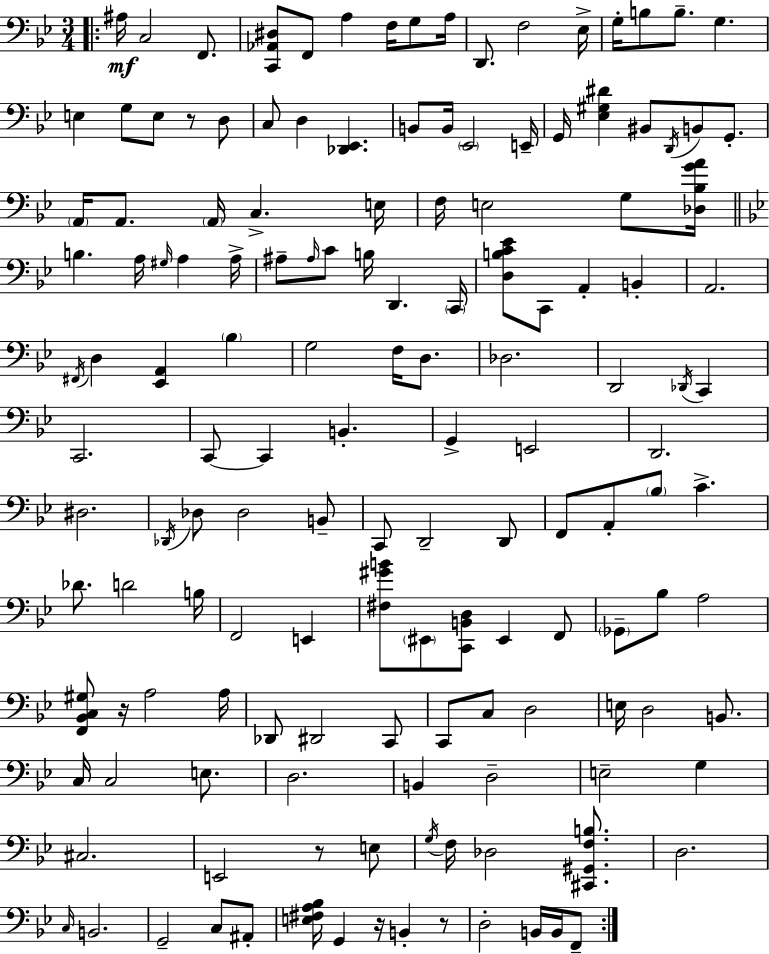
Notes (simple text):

A#3/s C3/h F2/e. [C2,Ab2,D#3]/e F2/e A3/q F3/s G3/e A3/s D2/e. F3/h Eb3/s G3/s B3/e B3/e. G3/q. E3/q G3/e E3/e R/e D3/e C3/e D3/q [Db2,Eb2]/q. B2/e B2/s Eb2/h E2/s G2/s [Eb3,G#3,D#4]/q B#2/e {D2/s} B2/e G2/e. A2/s A2/e. A2/s C3/q. E3/s F3/s E3/h G3/e [Db3,Bb3,G4,A4]/s B3/q. A3/s {G#3/s} A3/q A3/s A#3/e {A#3/s} C4/e B3/s D2/q. C2/s [D3,B3,C4,Eb4]/e C2/e A2/q B2/q A2/h. {F#2/s} D3/q [Eb2,A2]/q Bb3/q G3/h F3/s D3/e. Db3/h. D2/h {Db2/s} C2/q C2/h. C2/e C2/q B2/q. G2/q E2/h D2/h. D#3/h. {Db2/s} Db3/e Db3/h B2/e C2/e D2/h D2/e F2/e A2/e Bb3/e C4/q. Db4/e. D4/h B3/s F2/h E2/q [F#3,G#4,B4]/e E#2/e [C2,B2,D3]/e E#2/q F2/e Gb2/e Bb3/e A3/h [F2,Bb2,C3,G#3]/e R/s A3/h A3/s Db2/e D#2/h C2/e C2/e C3/e D3/h E3/s D3/h B2/e. C3/s C3/h E3/e. D3/h. B2/q D3/h E3/h G3/q C#3/h. E2/h R/e E3/e {G3/s} F3/s Db3/h [C#2,G#2,F3,B3]/e. D3/h. {C3/s} B2/h. G2/h C3/e A#2/e [E3,F#3,A3,Bb3]/s G2/q R/s B2/q R/e D3/h B2/s B2/s F2/e